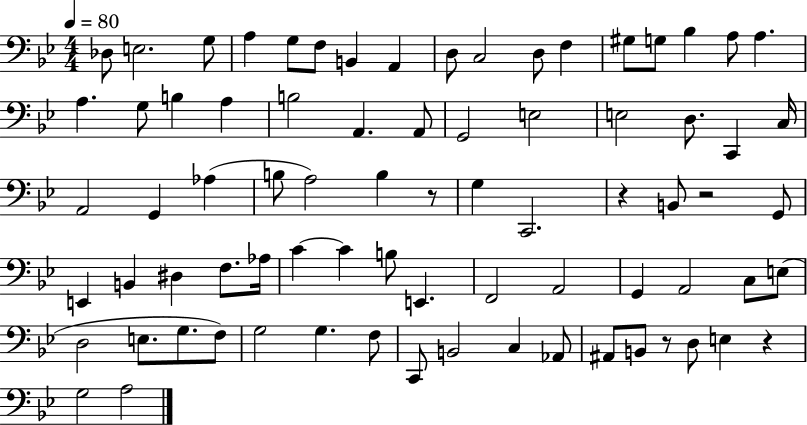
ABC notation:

X:1
T:
M:4/4
L:1/8
Q:1/4=80
K:Bb clef=bass
_D, =E,6 G, | A,2 G, F, =B,,2 A,,2 | D, C,4 D, F,2 | ^G, =G, B,2 A, A,3 |
A,3 G, =B,2 A,2 | =B,4 A,,3 A,, | G,,4 =E,4 | =E,4 D,3/2 C,,2 C,/2 |
A,,4 G,,2 (_A,2 | =B, A,4) =B,2 z | G,2 C,,6 | z2 =B,, z4 G,, |
=E,,2 =B,,2 ^D,2 F,3/2 _A,/2 | C2- C2 =B, =E,,3 | F,,4 A,,4 | G,,2 A,,4 C, (=E, |
D,4 =E,3/2 G,3/2 F,) | G,4 G,3 F, | C,, =B,,4 C,2 _A,, | ^A,, =B,, z D, =E,2 z2 |
G,4 A,4 |]